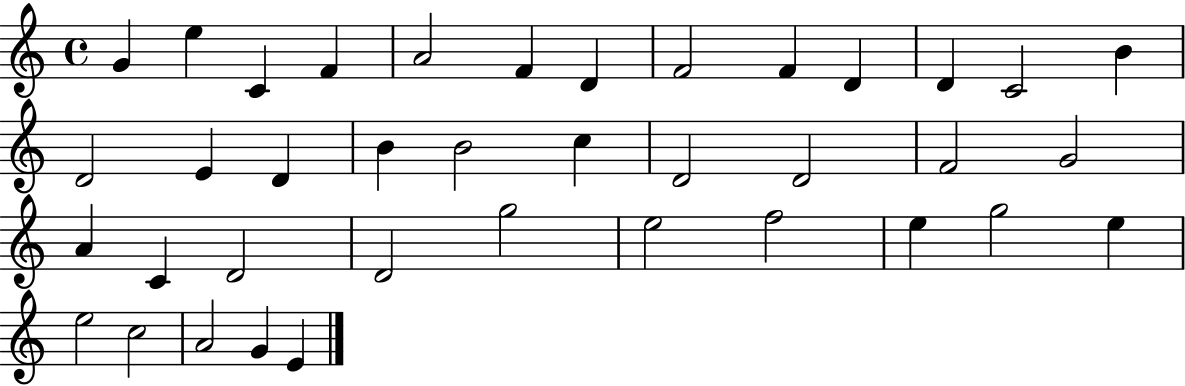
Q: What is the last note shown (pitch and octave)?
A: E4